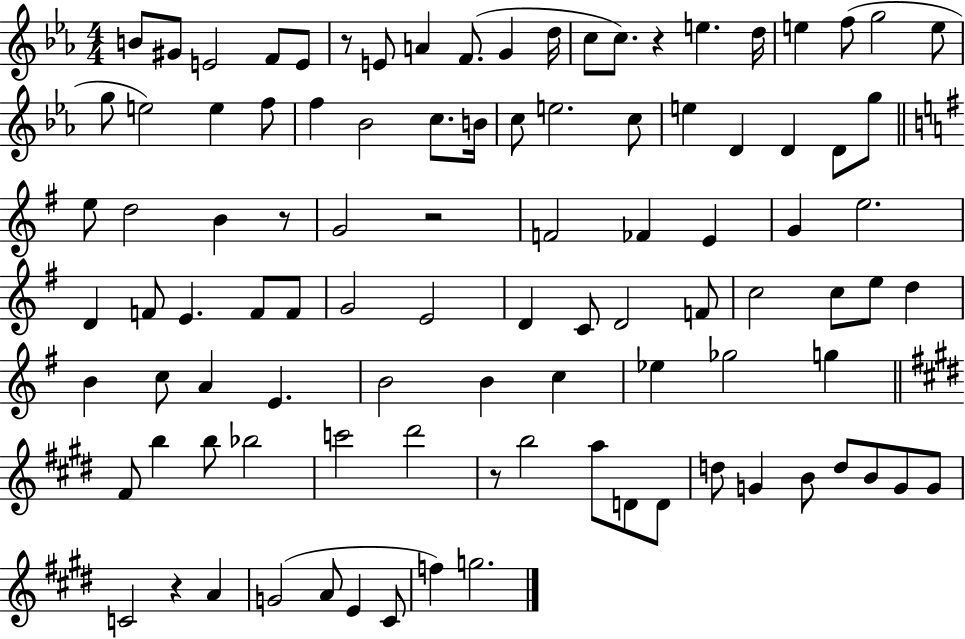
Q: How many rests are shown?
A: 6